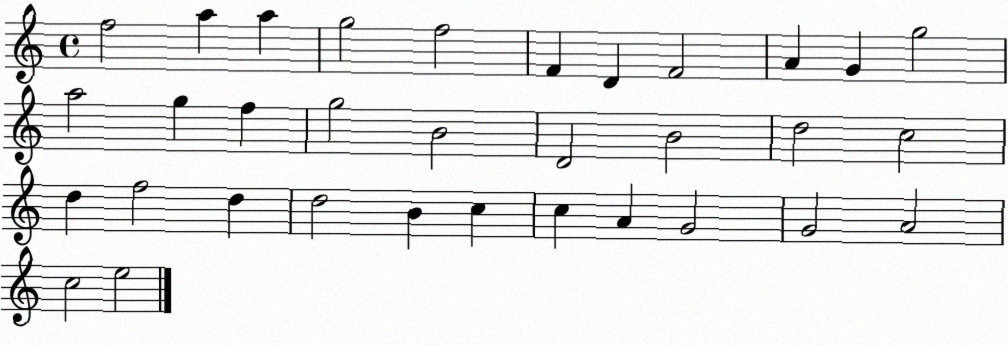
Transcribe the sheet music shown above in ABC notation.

X:1
T:
M:C
L:1/8
K:C
f4 a2 a2 | g4 f4 | F2 D2 F4 | A2 G2 g4 |
a4 g2 f2 | g4 B4 | D4 B4 | d4 c4 |
d2 f4 d2 | d4 B2 c2 | c2 A2 G4 | G4 A4 |
c4 e4 |]